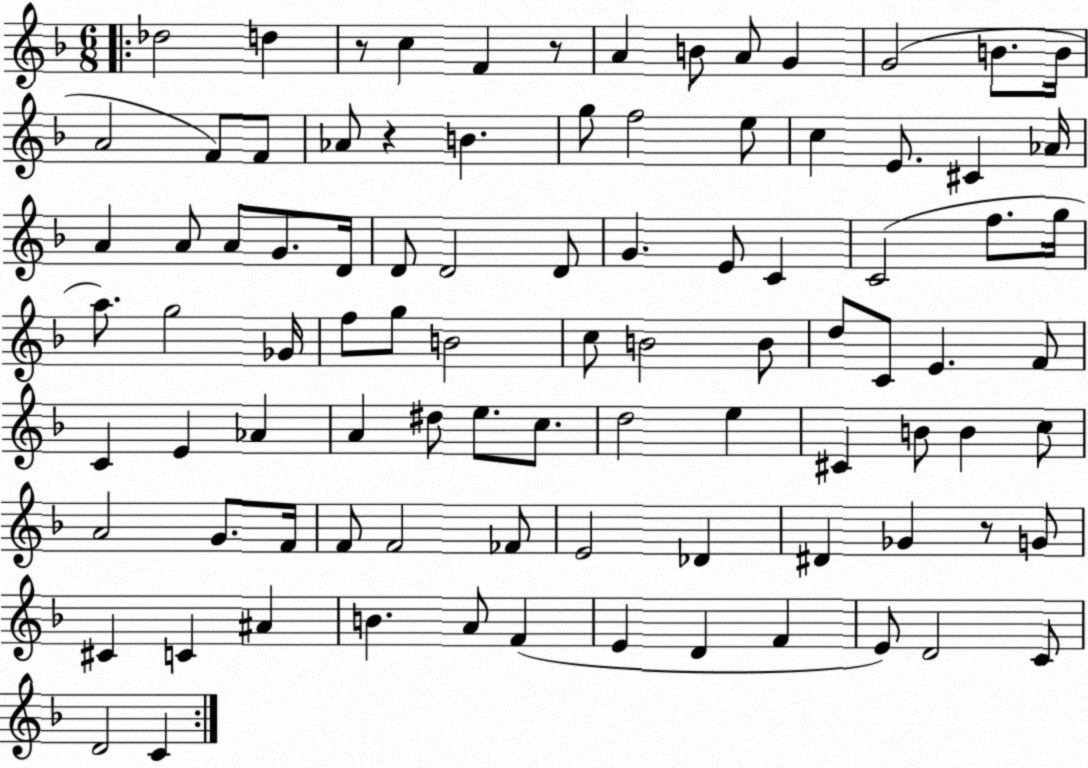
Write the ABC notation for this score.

X:1
T:
M:6/8
L:1/8
K:F
|: _d4 =d2 | z c2 F2 z | A2 =B A G2 | (G4 =B3/2 =B/2 |
A4 F) F | _A z2 =B3 | g f4 e | c2 E3/2 ^C2 _A/2 |
A2 A A G3/2 D/2 | D D4 D | G3 E C2 | (C4 f3/2 g/2 |
a3/2) g4 _G/2 | f g =B4 | c =B4 =B | d C E3 F |
C2 E2 _A2 | A2 ^d e3/2 c3/2 | d4 e2 | ^C2 =B =B2 =c |
A4 G3/2 F/2 | F F4 _F | E4 _D2 | ^D2 _G2 z =G |
^C2 =C2 ^A2 | =B3 A (F2 | E2 D2 F2 | E) D4 C |
D4 C2 :|